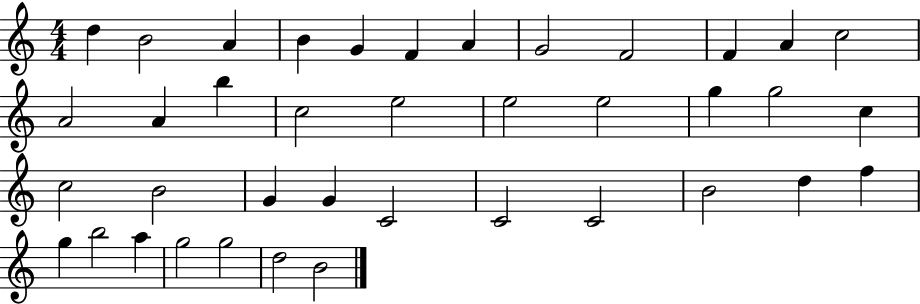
D5/q B4/h A4/q B4/q G4/q F4/q A4/q G4/h F4/h F4/q A4/q C5/h A4/h A4/q B5/q C5/h E5/h E5/h E5/h G5/q G5/h C5/q C5/h B4/h G4/q G4/q C4/h C4/h C4/h B4/h D5/q F5/q G5/q B5/h A5/q G5/h G5/h D5/h B4/h